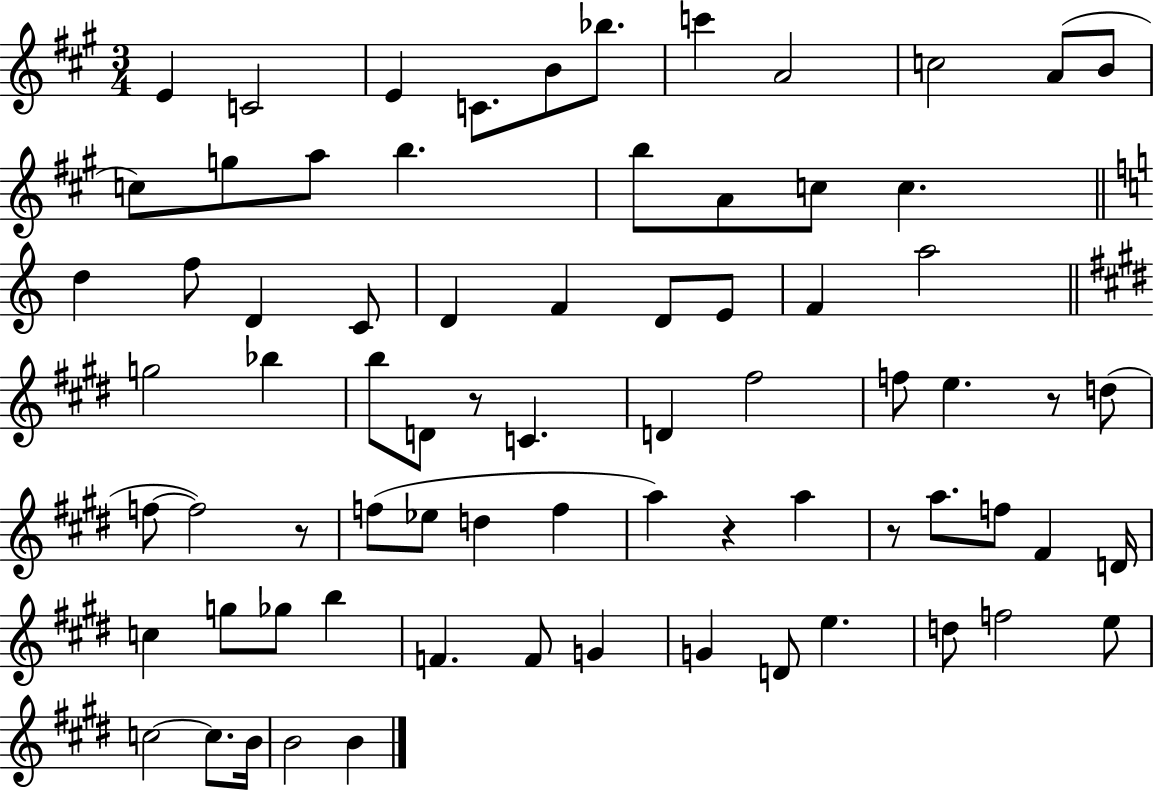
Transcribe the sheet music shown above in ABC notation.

X:1
T:
M:3/4
L:1/8
K:A
E2 =C4 | E2 =C3/2 B _b3/2 | =c'2 A4 | =c4 (A B |
=c) =g a b3 | b A =c =c3 ||
K:C
d2 f D2 C | D2 F2 D E | F2 a4 ||
K:E
=g4 _b2 | b =D z =C3 | =D2 f4 | =f e3 z (=d |
=f- =f4) z | (=f _e =d2 =f2 | a2) z2 a2 | z a3/2 =f ^F2 =D/2 |
=c2 =g _g b2 | =F3 =F =G2 | =G2 =D e3 | =d =f4 e |
=c4- =c3/2 B/2 | B4 B2 |]